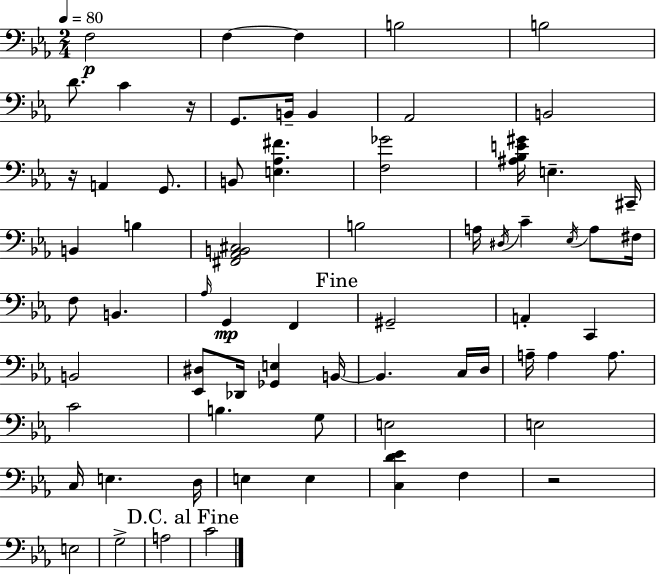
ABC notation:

X:1
T:
M:2/4
L:1/8
Q:1/4=80
K:Eb clef=bass
!p!F,4 | F,2- F,2 | =B,4 | =B,4 |
D3/2 C2 z/2 | G,,3/2 !tenuto!=B,,/2 =B,,2 | A,,4 | =B,,4 |
z/2 =A,,2 G,,3/2 | =B,, [=E,A,^F]3 | [F,_G]4 | [^A,B,=E^G]/2 !tenuto!=E,3 !tenuto!^C,,/2 |
=B,,2 =B,2 | [^F,,A,,=B,,^C,]4 | =B,4 | =A,/2 {/^D,/2} !tenuto!C2 {/E,/2} =A, ^F,/2 |
F, =B,,3 | {A,/2} !mp!G,,2 F,,2 "^Fine"| !tenuto!^G,,4 | .=A,,2 C,,2 |
=B,,4 | [E,,^D,] _D,,/2 [_G,,=E,]2 =B,,/2- | =B,,3 C,/2 D,/2 | !tenuto!=A,/2 =A,2 =A,3/2 |
C4 | =B,3 G, | =E,4 | =E,4 |
C,/2 =E,3 D,/2 | =E,2 =E,2 | [C,DE]2 F,2 | z4 |
=E,4 | !accent!G,4 | =A,4 | C4 "^D.C. al Fine"|]